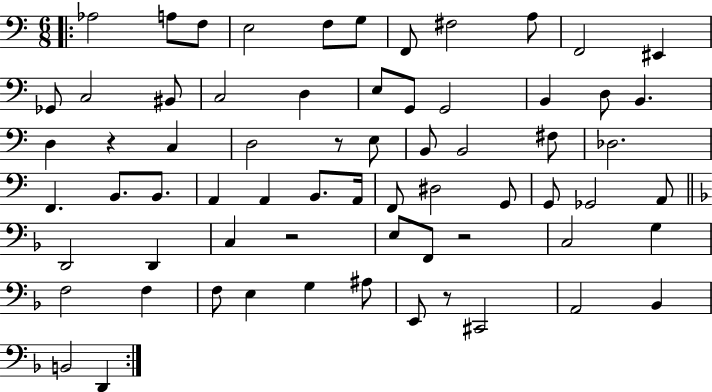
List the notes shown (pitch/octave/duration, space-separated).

Ab3/h A3/e F3/e E3/h F3/e G3/e F2/e F#3/h A3/e F2/h E#2/q Gb2/e C3/h B#2/e C3/h D3/q E3/e G2/e G2/h B2/q D3/e B2/q. D3/q R/q C3/q D3/h R/e E3/e B2/e B2/h F#3/e Db3/h. F2/q. B2/e. B2/e. A2/q A2/q B2/e. A2/s F2/e D#3/h G2/e G2/e Gb2/h A2/e D2/h D2/q C3/q R/h E3/e F2/e R/h C3/h G3/q F3/h F3/q F3/e E3/q G3/q A#3/e E2/e R/e C#2/h A2/h Bb2/q B2/h D2/q